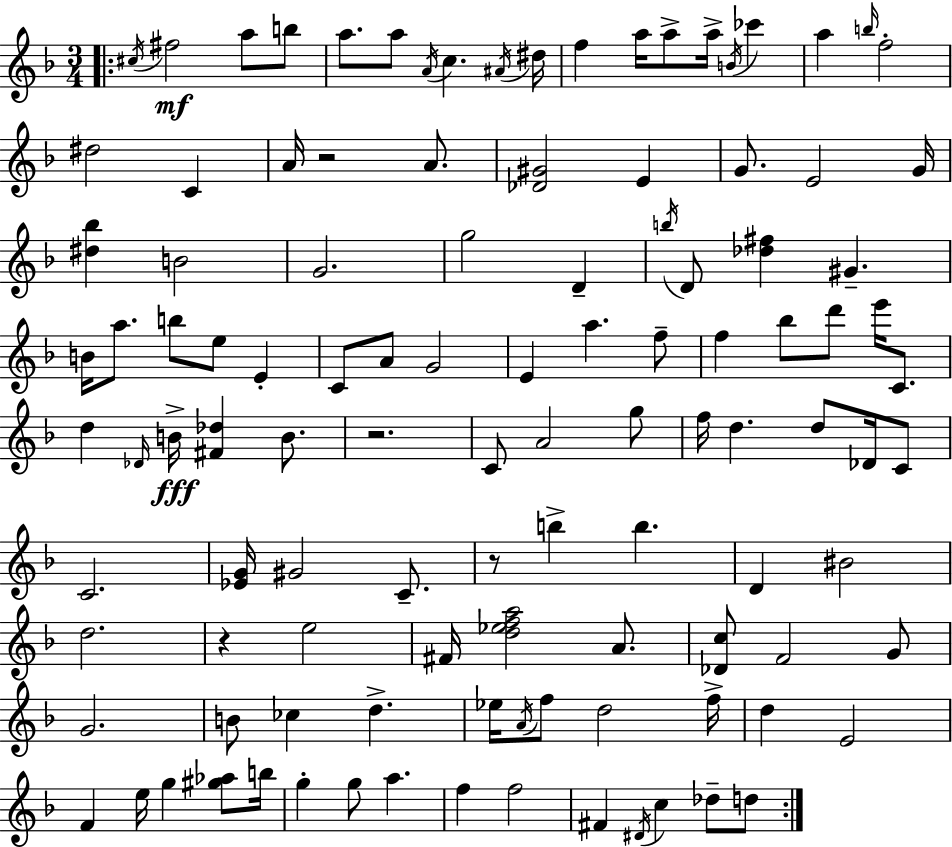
{C#5/s} F#5/h A5/e B5/e A5/e. A5/e {A4/s} C5/q. {A#4/s} D#5/s F5/q A5/s A5/e A5/s {B4/s} Cb6/q A5/q {B5/s} F5/h D#5/h C4/q A4/s R/h A4/e. [Db4,G#4]/h E4/q G4/e. E4/h G4/s [D#5,Bb5]/q B4/h G4/h. G5/h D4/q {B5/s} D4/e [Db5,F#5]/q G#4/q. B4/s A5/e. B5/e E5/e E4/q C4/e A4/e G4/h E4/q A5/q. F5/e F5/q Bb5/e D6/e E6/s C4/e. D5/q {Db4/s} B4/s [F#4,Db5]/q B4/e. R/h. C4/e A4/h G5/e F5/s D5/q. D5/e Db4/s C4/e C4/h. [Eb4,G4]/s G#4/h C4/e. R/e B5/q B5/q. D4/q B#4/h D5/h. R/q E5/h F#4/s [D5,Eb5,F5,A5]/h A4/e. [Db4,C5]/e F4/h G4/e G4/h. B4/e Cb5/q D5/q. Eb5/s {A4/s} F5/e D5/h F5/s D5/q E4/h F4/q E5/s G5/q [G#5,Ab5]/e B5/s G5/q G5/e A5/q. F5/q F5/h F#4/q {D#4/s} C5/q Db5/e D5/e